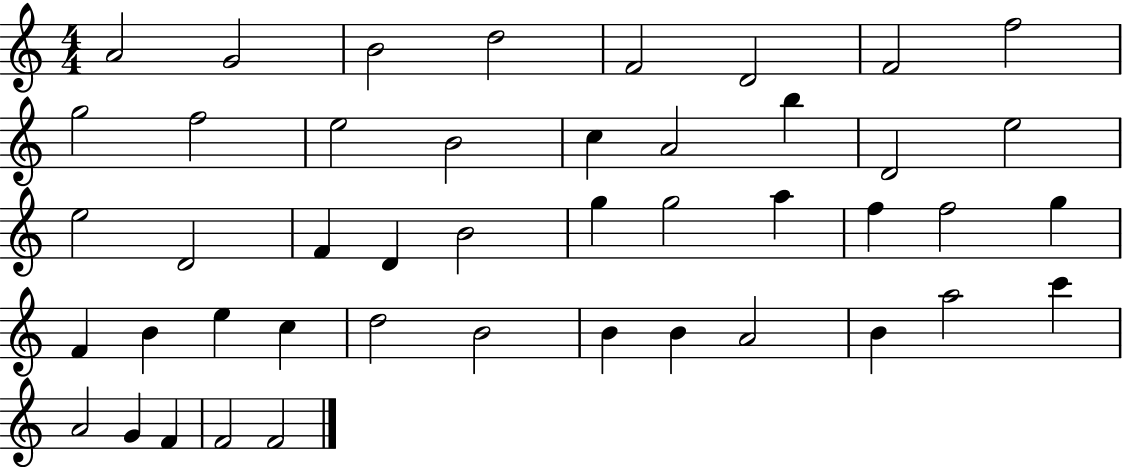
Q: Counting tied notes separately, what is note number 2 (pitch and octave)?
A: G4